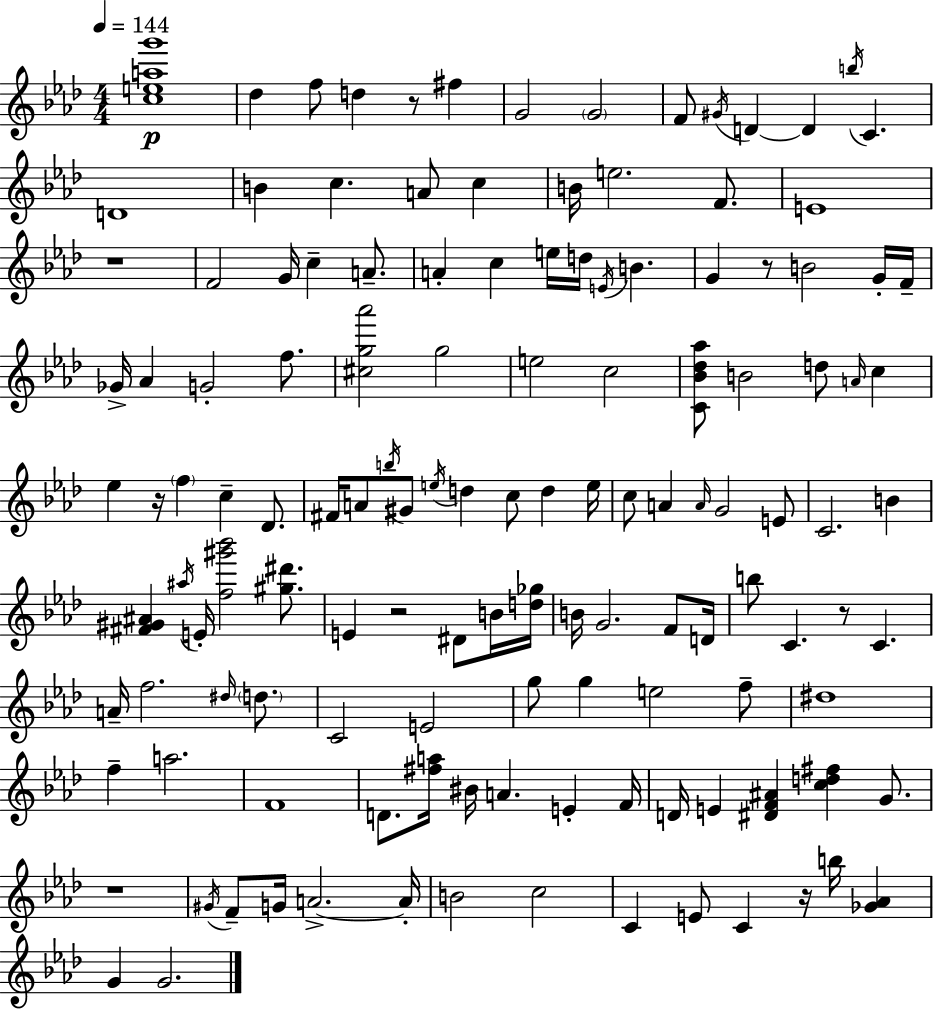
X:1
T:
M:4/4
L:1/8
Q:1/4=144
K:Ab
!p![c=e=ag']8 | d2 f =d2 z ^f2 | G4 G4 | F {/^G/2} =D2- =D2 {/=b/2} C3 |
=D8 | =B2 c3 =A c2 | =B/2 =e6 F3/2 | =E8 |
z8 | F4 G/2 !tenuto!c2 !tenuto!=A3/2 | .=A2 c2 =e/2 =d/2 {/=E/2} =B3 | G2 z =B4 .G/2 !tenuto!F/2 |
!accent!_G/2 A2 .=G4 f3/2 | [^cga']4 g4 | =e4 c4 | [CBda] =B4 =d {=A/2} c2 |
e2 z/2 f2 !tenuto!c2 D3/2 | ^F/2 =A {/=b/2} ^G {/=e/2} =d2 c =d2 =e/2 | c =A2 {=A/2} G4 =E | C6 =B2 |
[^F^G^A]2 {/^a/2} .=E/2 [=f^g'b']4 [^g^d']3/2 | =E2 z4 ^D =B/2 [=d_g]/2 | =B/2 G6 F =D/2 | =b C3 z C3 |
!tenuto!=A/2 f6 {^d/2} =d3/2 | C4 =E4 | g g2 =e4 !tenuto!f | ^d8 |
!tenuto!f2 =a6 | F8 | =D3/2 [^f=a]/2 ^B/2 =A3 .=E2 =F/2 | =D/2 =E2 [^DF^A]2 [c=d^f]2 G3/2 |
z8 | {/^G/2} !tenuto!F =G/2 !accent!=A6- .=A/2 | =B4 c4 | C2 =E C2 z/2 =b/2 [_GA]2 |
G2 G6 |]